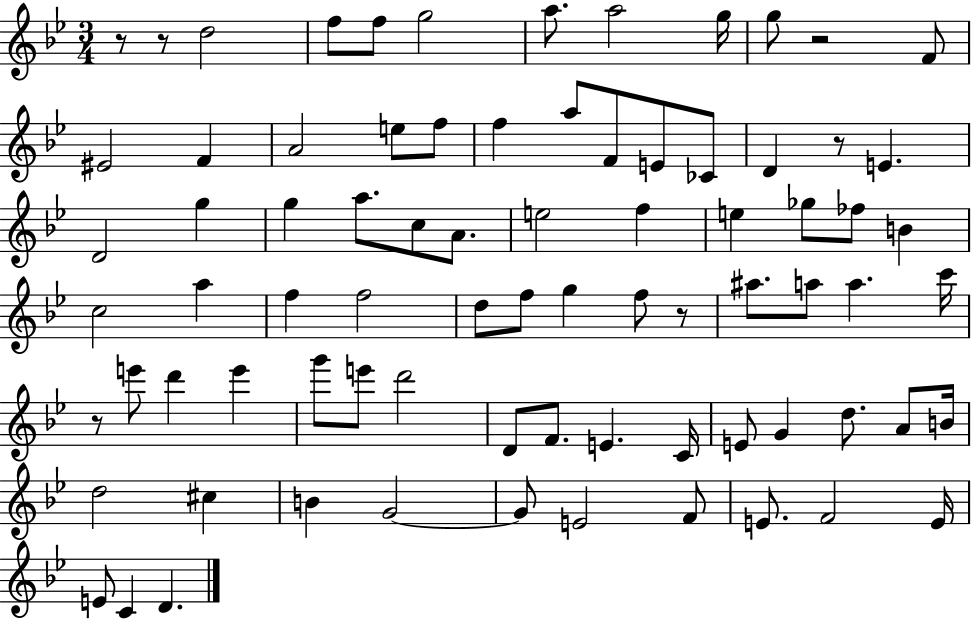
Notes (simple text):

R/e R/e D5/h F5/e F5/e G5/h A5/e. A5/h G5/s G5/e R/h F4/e E#4/h F4/q A4/h E5/e F5/e F5/q A5/e F4/e E4/e Cb4/e D4/q R/e E4/q. D4/h G5/q G5/q A5/e. C5/e A4/e. E5/h F5/q E5/q Gb5/e Fb5/e B4/q C5/h A5/q F5/q F5/h D5/e F5/e G5/q F5/e R/e A#5/e. A5/e A5/q. C6/s R/e E6/e D6/q E6/q G6/e E6/e D6/h D4/e F4/e. E4/q. C4/s E4/e G4/q D5/e. A4/e B4/s D5/h C#5/q B4/q G4/h G4/e E4/h F4/e E4/e. F4/h E4/s E4/e C4/q D4/q.